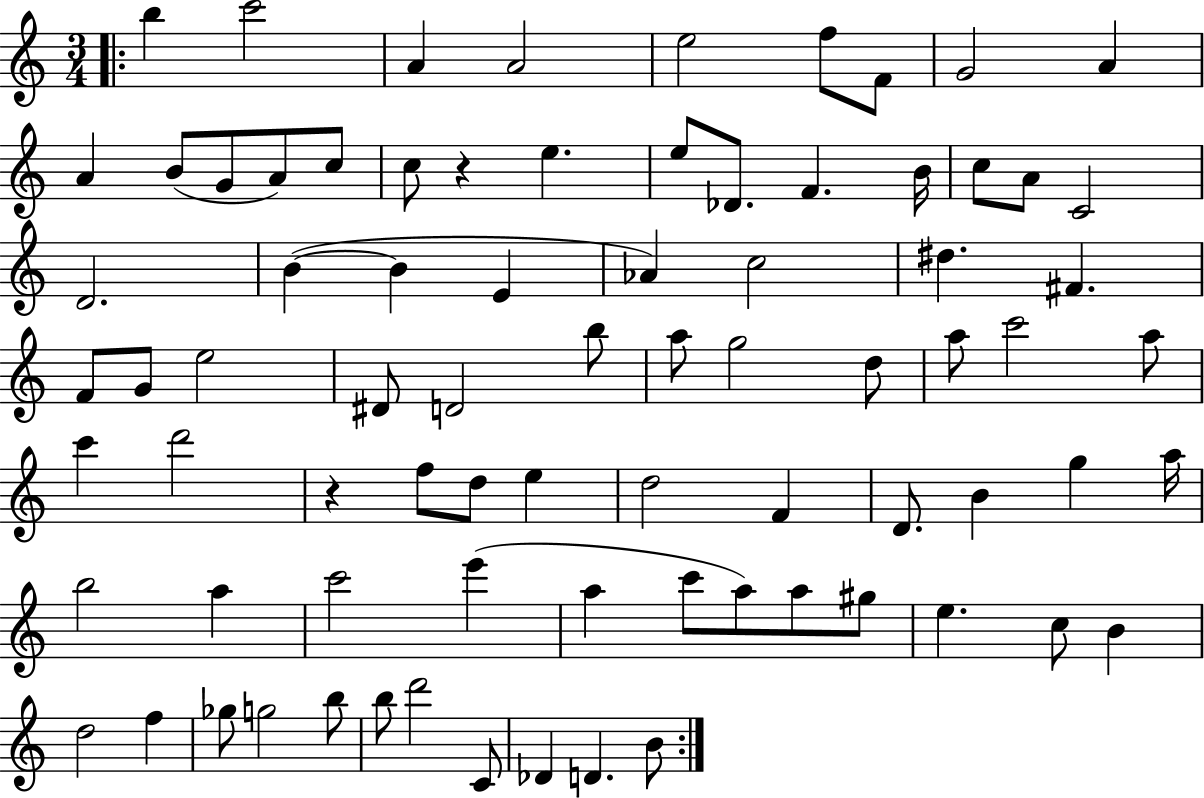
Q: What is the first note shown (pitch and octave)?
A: B5